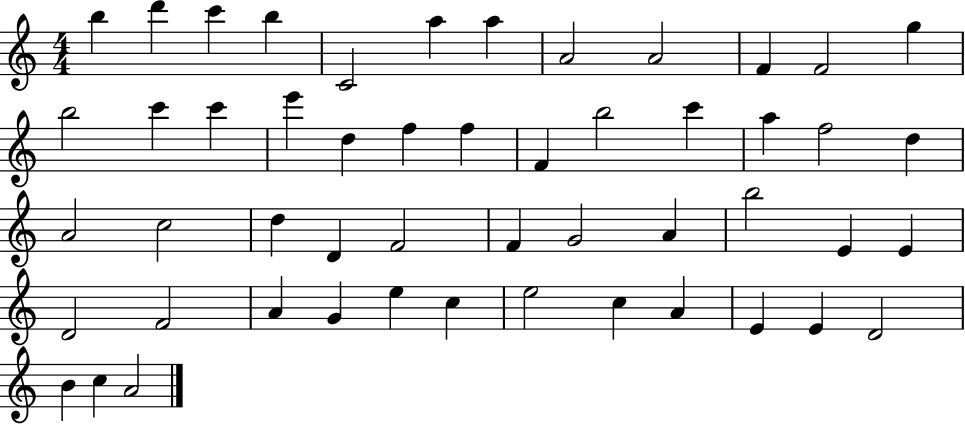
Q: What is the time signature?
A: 4/4